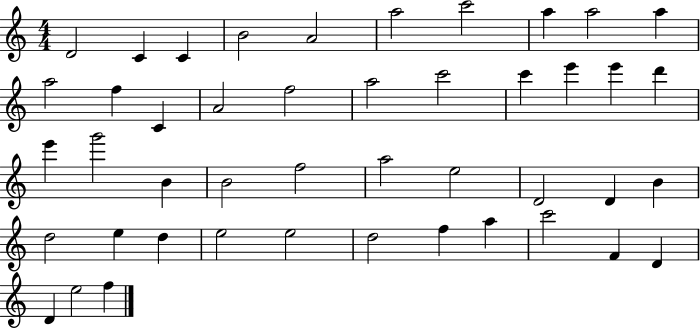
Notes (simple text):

D4/h C4/q C4/q B4/h A4/h A5/h C6/h A5/q A5/h A5/q A5/h F5/q C4/q A4/h F5/h A5/h C6/h C6/q E6/q E6/q D6/q E6/q G6/h B4/q B4/h F5/h A5/h E5/h D4/h D4/q B4/q D5/h E5/q D5/q E5/h E5/h D5/h F5/q A5/q C6/h F4/q D4/q D4/q E5/h F5/q